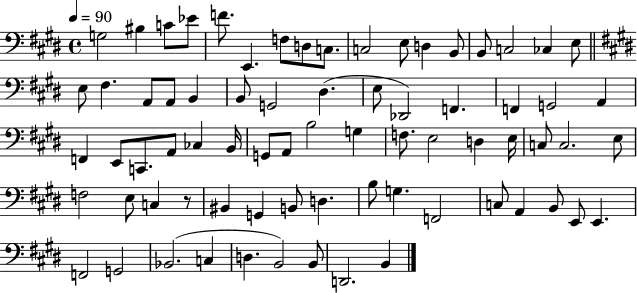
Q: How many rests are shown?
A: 1